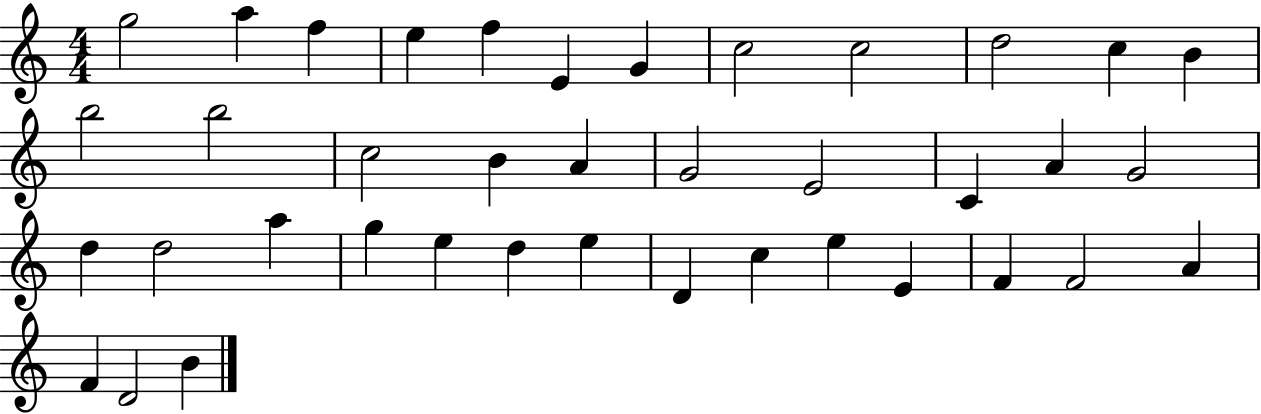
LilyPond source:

{
  \clef treble
  \numericTimeSignature
  \time 4/4
  \key c \major
  g''2 a''4 f''4 | e''4 f''4 e'4 g'4 | c''2 c''2 | d''2 c''4 b'4 | \break b''2 b''2 | c''2 b'4 a'4 | g'2 e'2 | c'4 a'4 g'2 | \break d''4 d''2 a''4 | g''4 e''4 d''4 e''4 | d'4 c''4 e''4 e'4 | f'4 f'2 a'4 | \break f'4 d'2 b'4 | \bar "|."
}